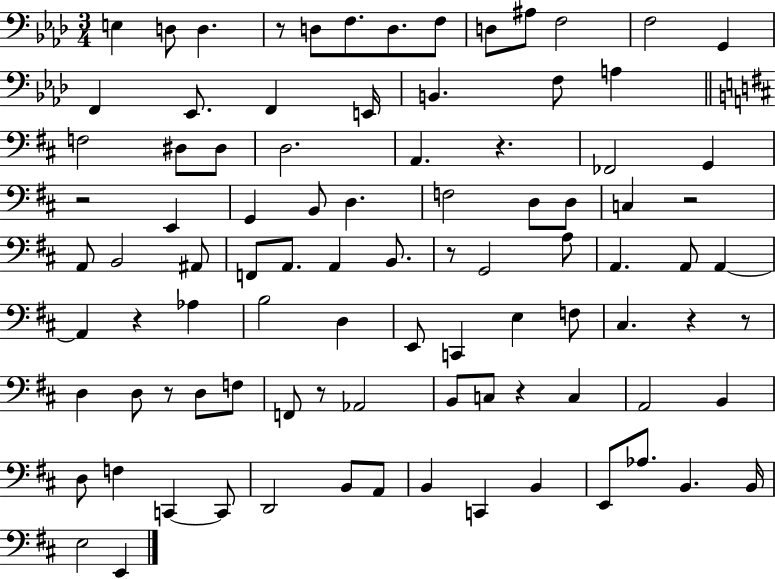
X:1
T:
M:3/4
L:1/8
K:Ab clef=bass
=E,2 =D, =D,3 | z =D, F,3/2 =D,3/2 F, | =D, ^A, F,4 | F,4 G,,2 |
F,,2 E,,3/2 F,,2 =E,,/2 | =B,,3 F, =A,2 ||
K:D clef=bass
=F,4 ^D, ^D, | D,6 | A,,3 z3 | _F,,4 G,,2 |
z4 E,,2 | G,,2 B,, D,3 | =F,4 D, D, | =C,2 z4 |
A,, B,,4 ^A,, | =F,, A,,3/2 A,,2 B,,3/2 | z G,,4 A, | A,,3 A,, A,,2- |
A,,2 z2 _A,2 | B,4 D,2 | E,, =C,,2 E,2 =F, | C,3 z2 z |
D,2 D, z D, =F, | =F,, z _A,,4 | B,, =C, z2 =C,2 | A,,4 B,,2 |
D, =F,2 =C,,2- =C,, | D,,4 B,, A,, | B,,2 =C,,2 B,,2 | E,, _A,3/2 B,,3 B,,/2 |
E,4 E,,2 |]